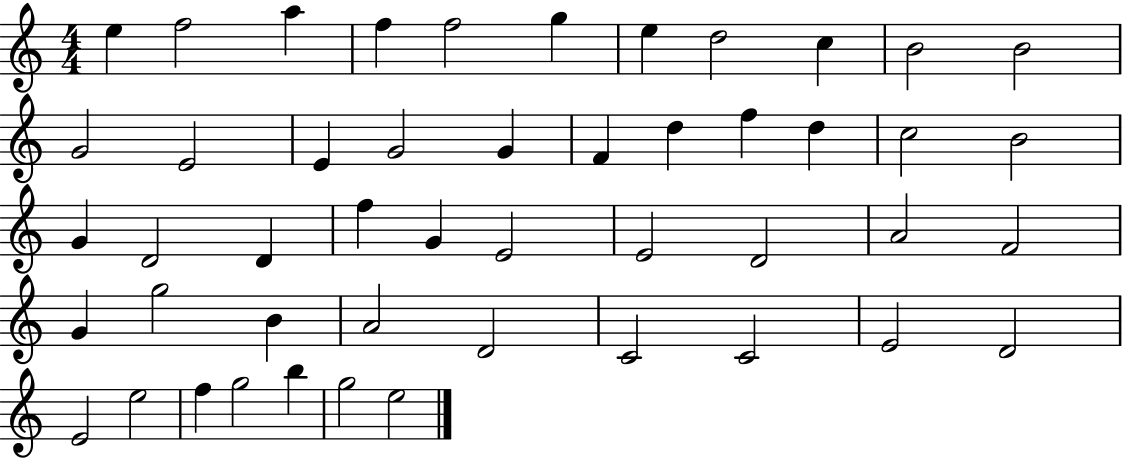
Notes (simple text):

E5/q F5/h A5/q F5/q F5/h G5/q E5/q D5/h C5/q B4/h B4/h G4/h E4/h E4/q G4/h G4/q F4/q D5/q F5/q D5/q C5/h B4/h G4/q D4/h D4/q F5/q G4/q E4/h E4/h D4/h A4/h F4/h G4/q G5/h B4/q A4/h D4/h C4/h C4/h E4/h D4/h E4/h E5/h F5/q G5/h B5/q G5/h E5/h